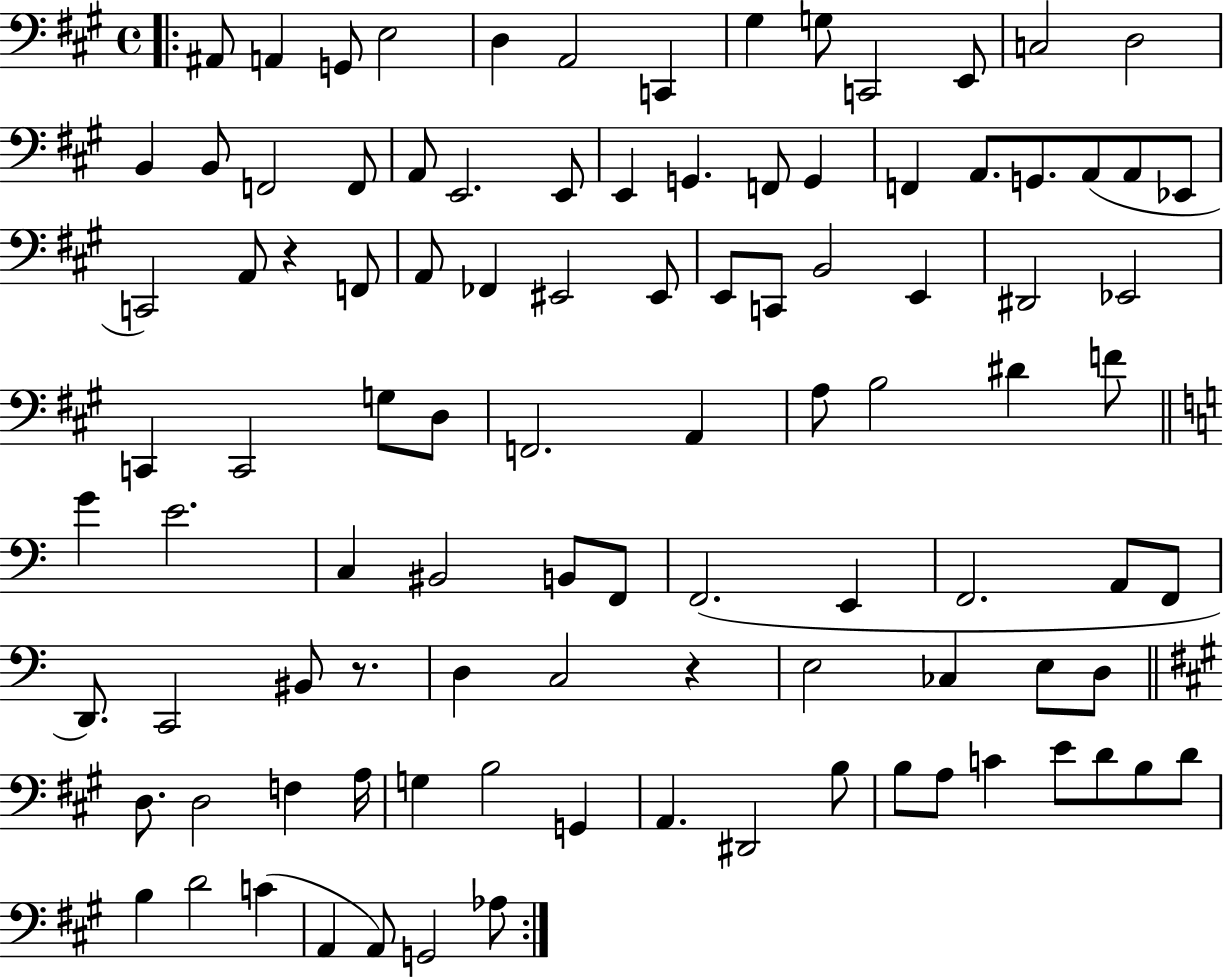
A#2/e A2/q G2/e E3/h D3/q A2/h C2/q G#3/q G3/e C2/h E2/e C3/h D3/h B2/q B2/e F2/h F2/e A2/e E2/h. E2/e E2/q G2/q. F2/e G2/q F2/q A2/e. G2/e. A2/e A2/e Eb2/e C2/h A2/e R/q F2/e A2/e Fb2/q E#2/h E#2/e E2/e C2/e B2/h E2/q D#2/h Eb2/h C2/q C2/h G3/e D3/e F2/h. A2/q A3/e B3/h D#4/q F4/e G4/q E4/h. C3/q B#2/h B2/e F2/e F2/h. E2/q F2/h. A2/e F2/e D2/e. C2/h B#2/e R/e. D3/q C3/h R/q E3/h Cb3/q E3/e D3/e D3/e. D3/h F3/q A3/s G3/q B3/h G2/q A2/q. D#2/h B3/e B3/e A3/e C4/q E4/e D4/e B3/e D4/e B3/q D4/h C4/q A2/q A2/e G2/h Ab3/e